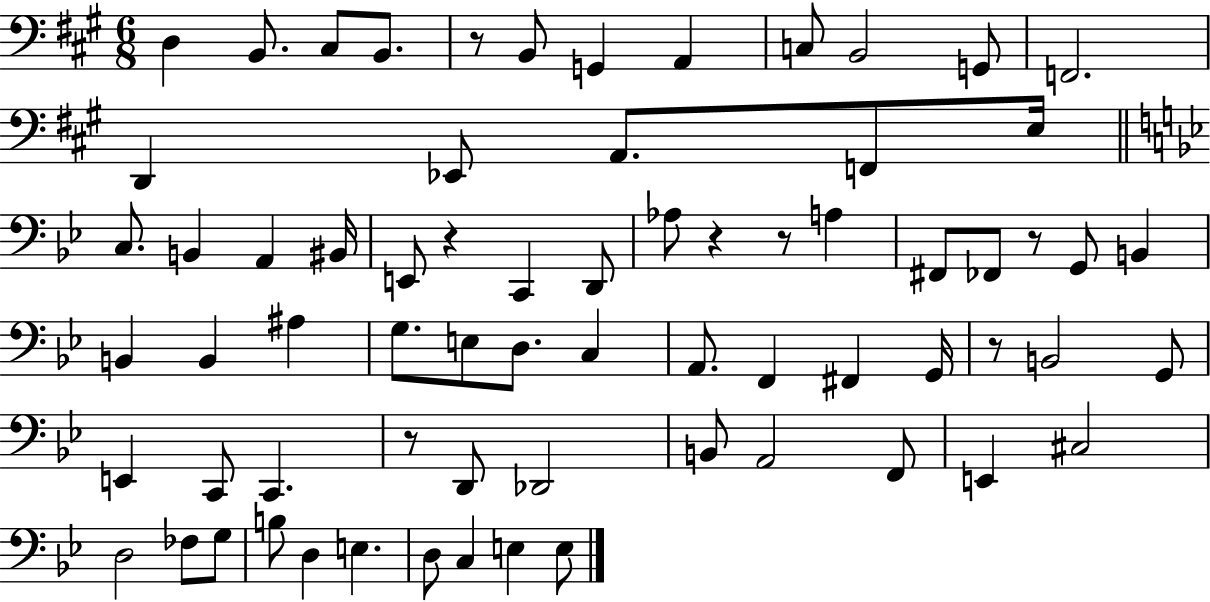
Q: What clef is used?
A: bass